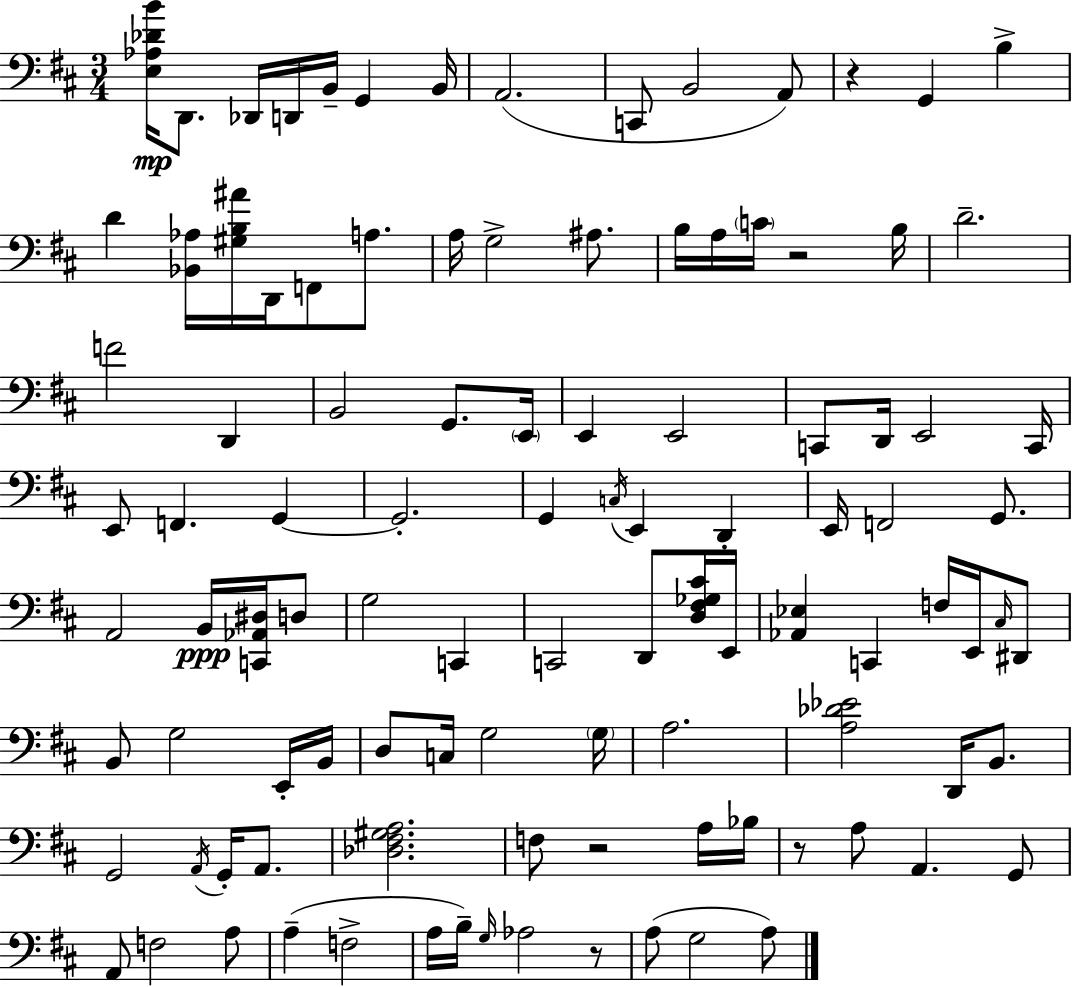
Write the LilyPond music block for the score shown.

{
  \clef bass
  \numericTimeSignature
  \time 3/4
  \key d \major
  <e aes des' b'>16\mp d,8. des,16 d,16 b,16-- g,4 b,16 | a,2.( | c,8 b,2 a,8) | r4 g,4 b4-> | \break d'4 <bes, aes>16 <gis b ais'>16 d,16 f,8 a8. | a16 g2-> ais8. | b16 a16 \parenthesize c'16 r2 b16 | d'2.-- | \break f'2 d,4 | b,2 g,8. \parenthesize e,16 | e,4 e,2 | c,8 d,16 e,2 c,16 | \break e,8 f,4. g,4~ | g,2.-. | g,4 \acciaccatura { c16 } e,4 d,4-. | e,16 f,2 g,8. | \break a,2 b,16\ppp <c, aes, dis>16 d8 | g2 c,4 | c,2 d,8 <d fis ges cis'>16 e,16 | <aes, ees>4 c,4 f16 e,16 \grace { cis16 } dis,8 | \break b,8 g2 e,16-. b,16 | d8 c16 g2 \parenthesize g16 | a2. | <a des' ees'>2 d,16 b,8. | \break g,2 \acciaccatura { a,16 } g,16-. a,8. | <des fis gis a>2. | f8 r2 a16 bes16 | r8 a8 a,4. g,8 | \break a,8 f2 a8 | a4--( f2-> | a16 b16--) \grace { g16 } aes2 r8 | a8( g2 a8) | \break \bar "|."
}